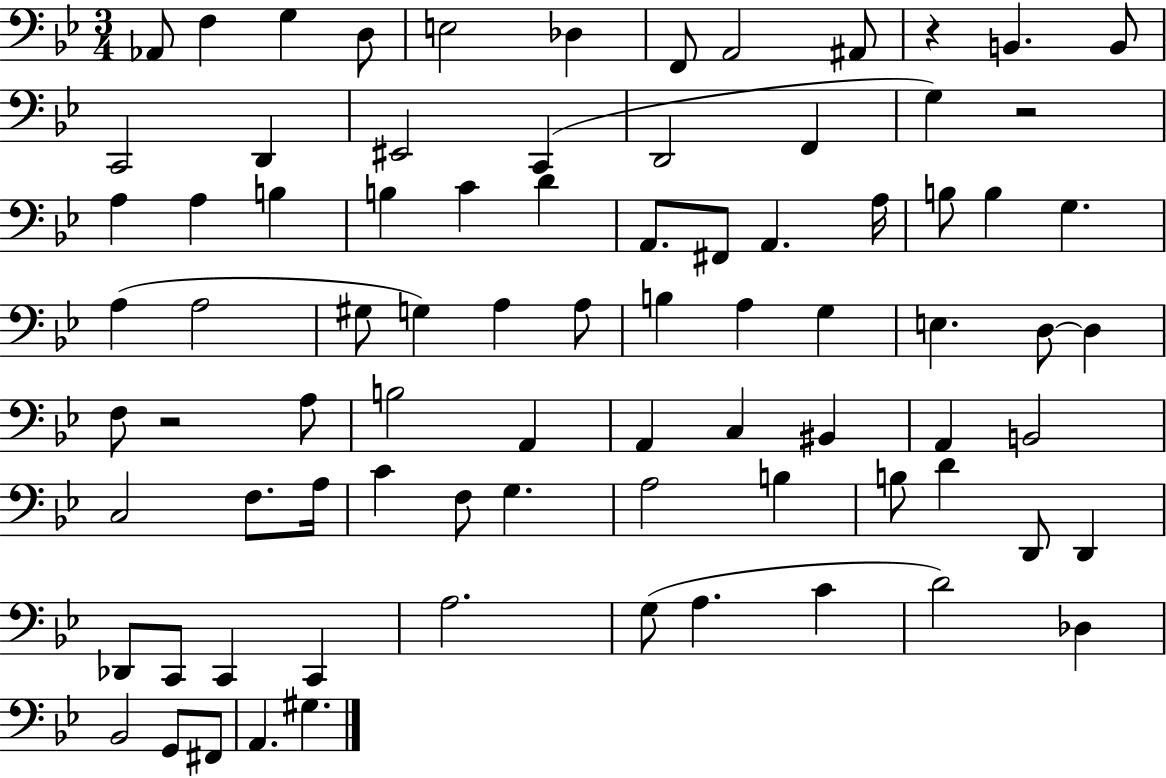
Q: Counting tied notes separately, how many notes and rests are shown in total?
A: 82